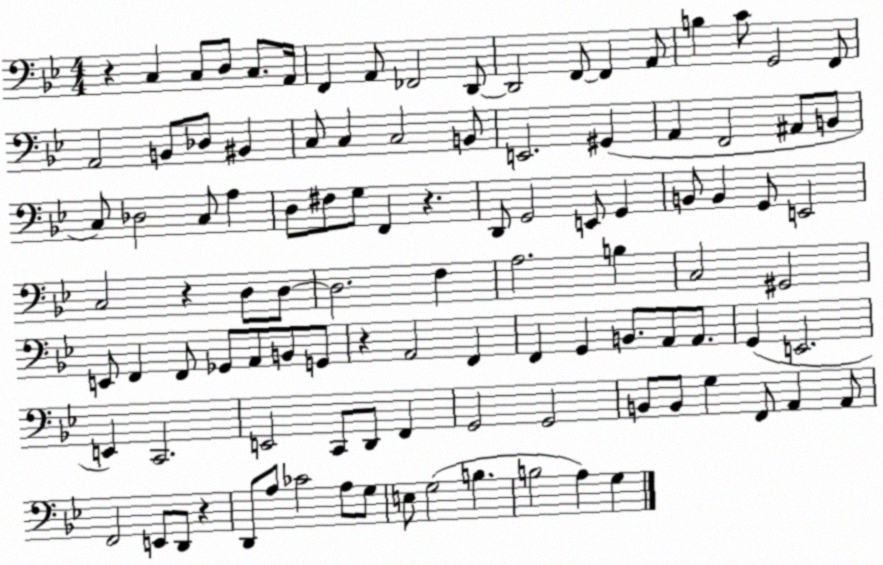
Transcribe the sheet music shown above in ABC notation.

X:1
T:
M:4/4
L:1/8
K:Bb clef=bass
z2 C,2 C, D, C,3/2 A,,/2 | F,,2 A,, _F,,4 D,,- | D,,4 F,,- F,,2 A,, | =B,2 C G,,4 F,, |
A,,4 =B,, _D, ^B,,2 | C, C,2 C,4 =B,, | =E,,6 (^G,,2 | A,,2 F,,4 ^A,, =B,, |
C,) _D,4 C, A,2 | D, ^F, G, =F,,2 z3 | D,, G,,4 =E,, G,,2 | =B,, =B,,2 G,, =E,,4 |
C,4 z2 D, D,- | D,6 F,2 | A,6 =B,2 | C,4 ^G,,4 |
=E,, F,,2 F,, _G,, A,, =B,, =G,, | z2 A,,4 F,,2 | F,,2 G,,2 =B,,3/2 A,, A,,3/2 | (G,,2 =E,,6 |
=E,,2) C,,6 | =E,,4 C,, D,, F,,2 | G,,4 G,,4 | =B,, =B,, G,2 F,, A,,2 A,, |
F,,4 =E,, D,, z2 | D,, A, _C4 A, G, | =E, (G,4 =B,3 | =B,4 A,2) G,2 |]